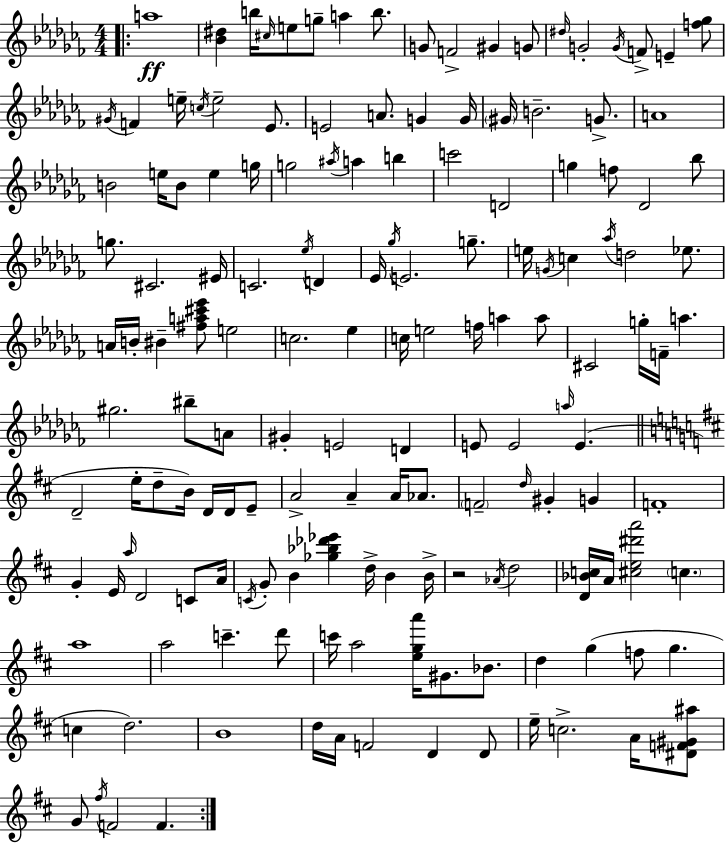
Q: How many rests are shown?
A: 1